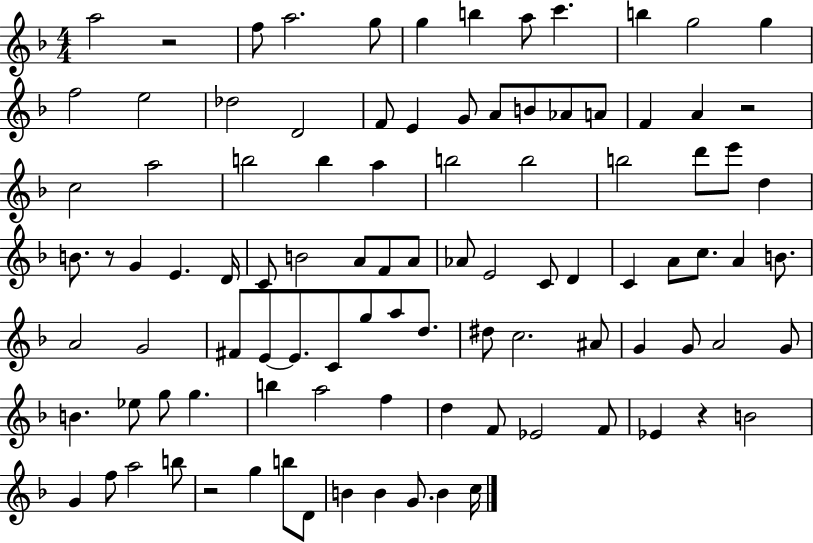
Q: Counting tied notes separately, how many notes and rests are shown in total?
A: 99